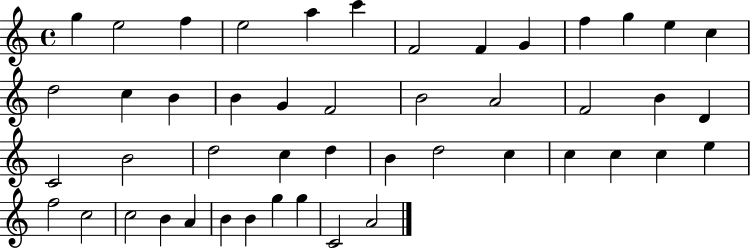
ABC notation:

X:1
T:
M:C
L:1/8
K:C
g2 e4 f2 | e4 a2 c'2 | F4 F2 G2 | f2 g2 e2 c2 |
d4 c2 B2 | B2 G2 F4 | B4 A4 | F4 B2 D2 |
C4 B4 | d4 c2 d2 | B2 d4 c2 | c2 c2 c2 e2 |
f4 c4 | c4 B2 A2 | B2 B2 g2 g2 | C4 A4 |]